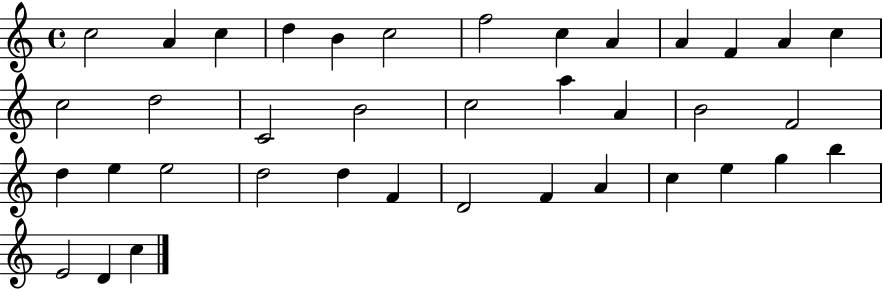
X:1
T:
M:C
L:1/8
K:C
c4 A2 c2 | d2 B2 c4 | f4 c2 A2 | A2 F2 A2 c2 |
c4 d4 | C4 B4 | c4 a2 A2 | B4 F4 |
d2 e2 e4 | d4 d2 F2 | D4 F2 A2 | c2 e2 g2 b2 |
E4 D2 c2 |]